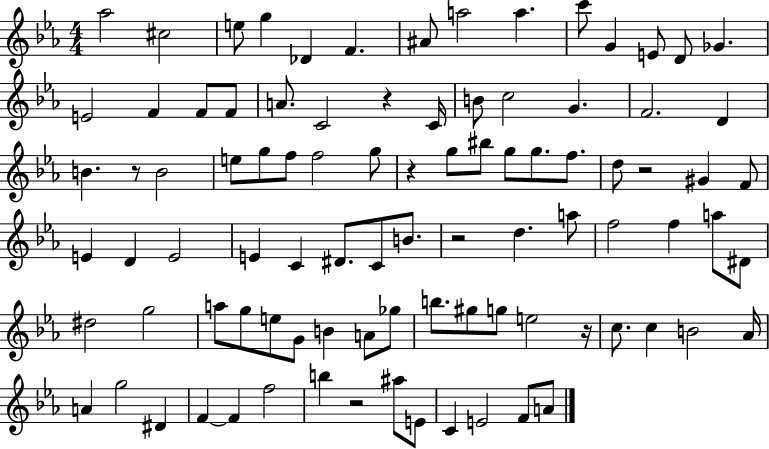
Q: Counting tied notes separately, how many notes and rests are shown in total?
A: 92